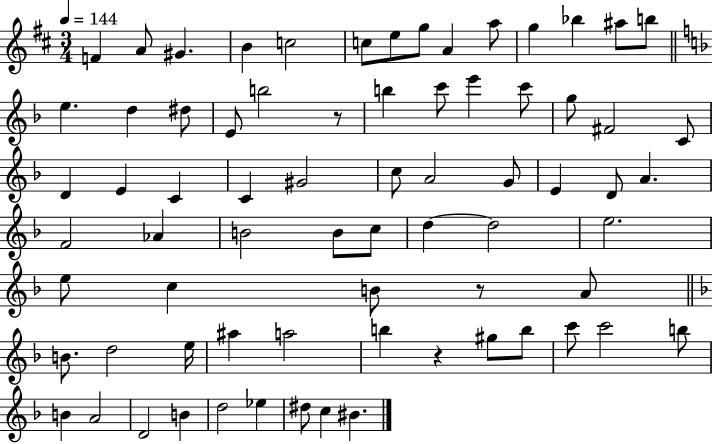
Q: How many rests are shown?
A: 3